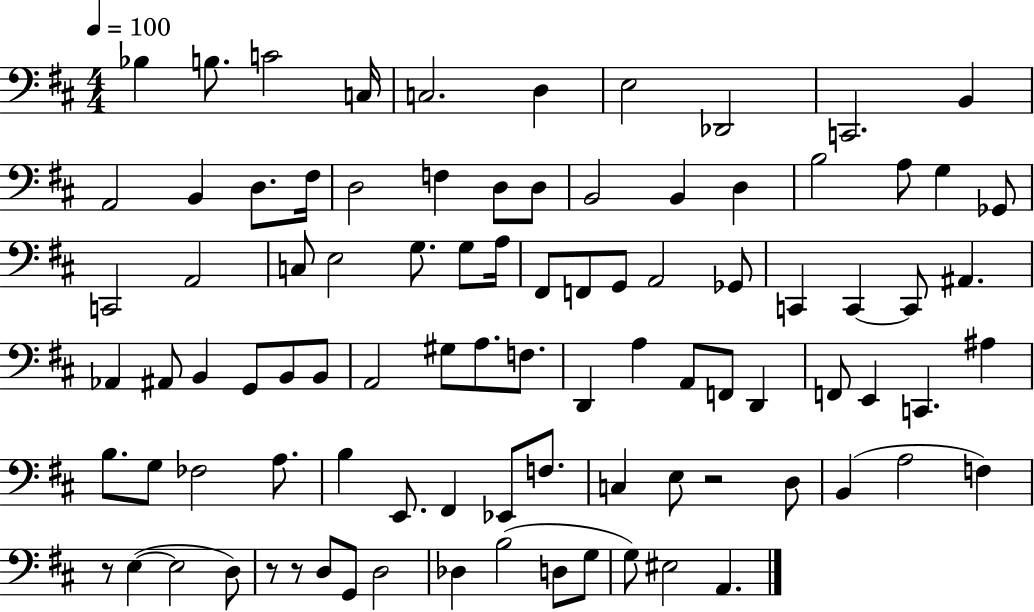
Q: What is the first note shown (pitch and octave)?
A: Bb3